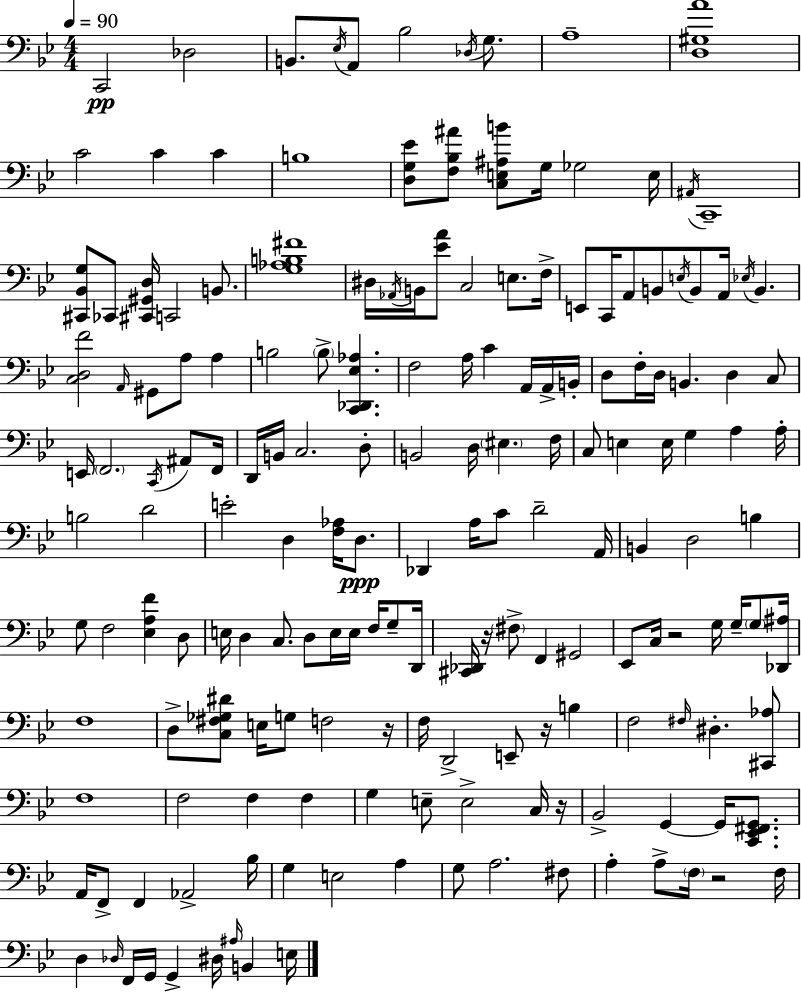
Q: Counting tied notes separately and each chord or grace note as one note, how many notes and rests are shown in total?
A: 176